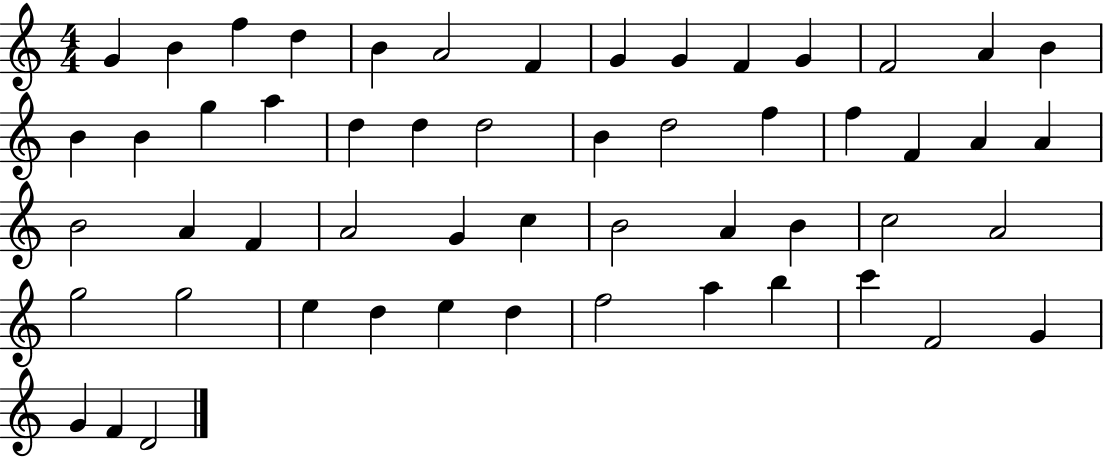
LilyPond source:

{
  \clef treble
  \numericTimeSignature
  \time 4/4
  \key c \major
  g'4 b'4 f''4 d''4 | b'4 a'2 f'4 | g'4 g'4 f'4 g'4 | f'2 a'4 b'4 | \break b'4 b'4 g''4 a''4 | d''4 d''4 d''2 | b'4 d''2 f''4 | f''4 f'4 a'4 a'4 | \break b'2 a'4 f'4 | a'2 g'4 c''4 | b'2 a'4 b'4 | c''2 a'2 | \break g''2 g''2 | e''4 d''4 e''4 d''4 | f''2 a''4 b''4 | c'''4 f'2 g'4 | \break g'4 f'4 d'2 | \bar "|."
}